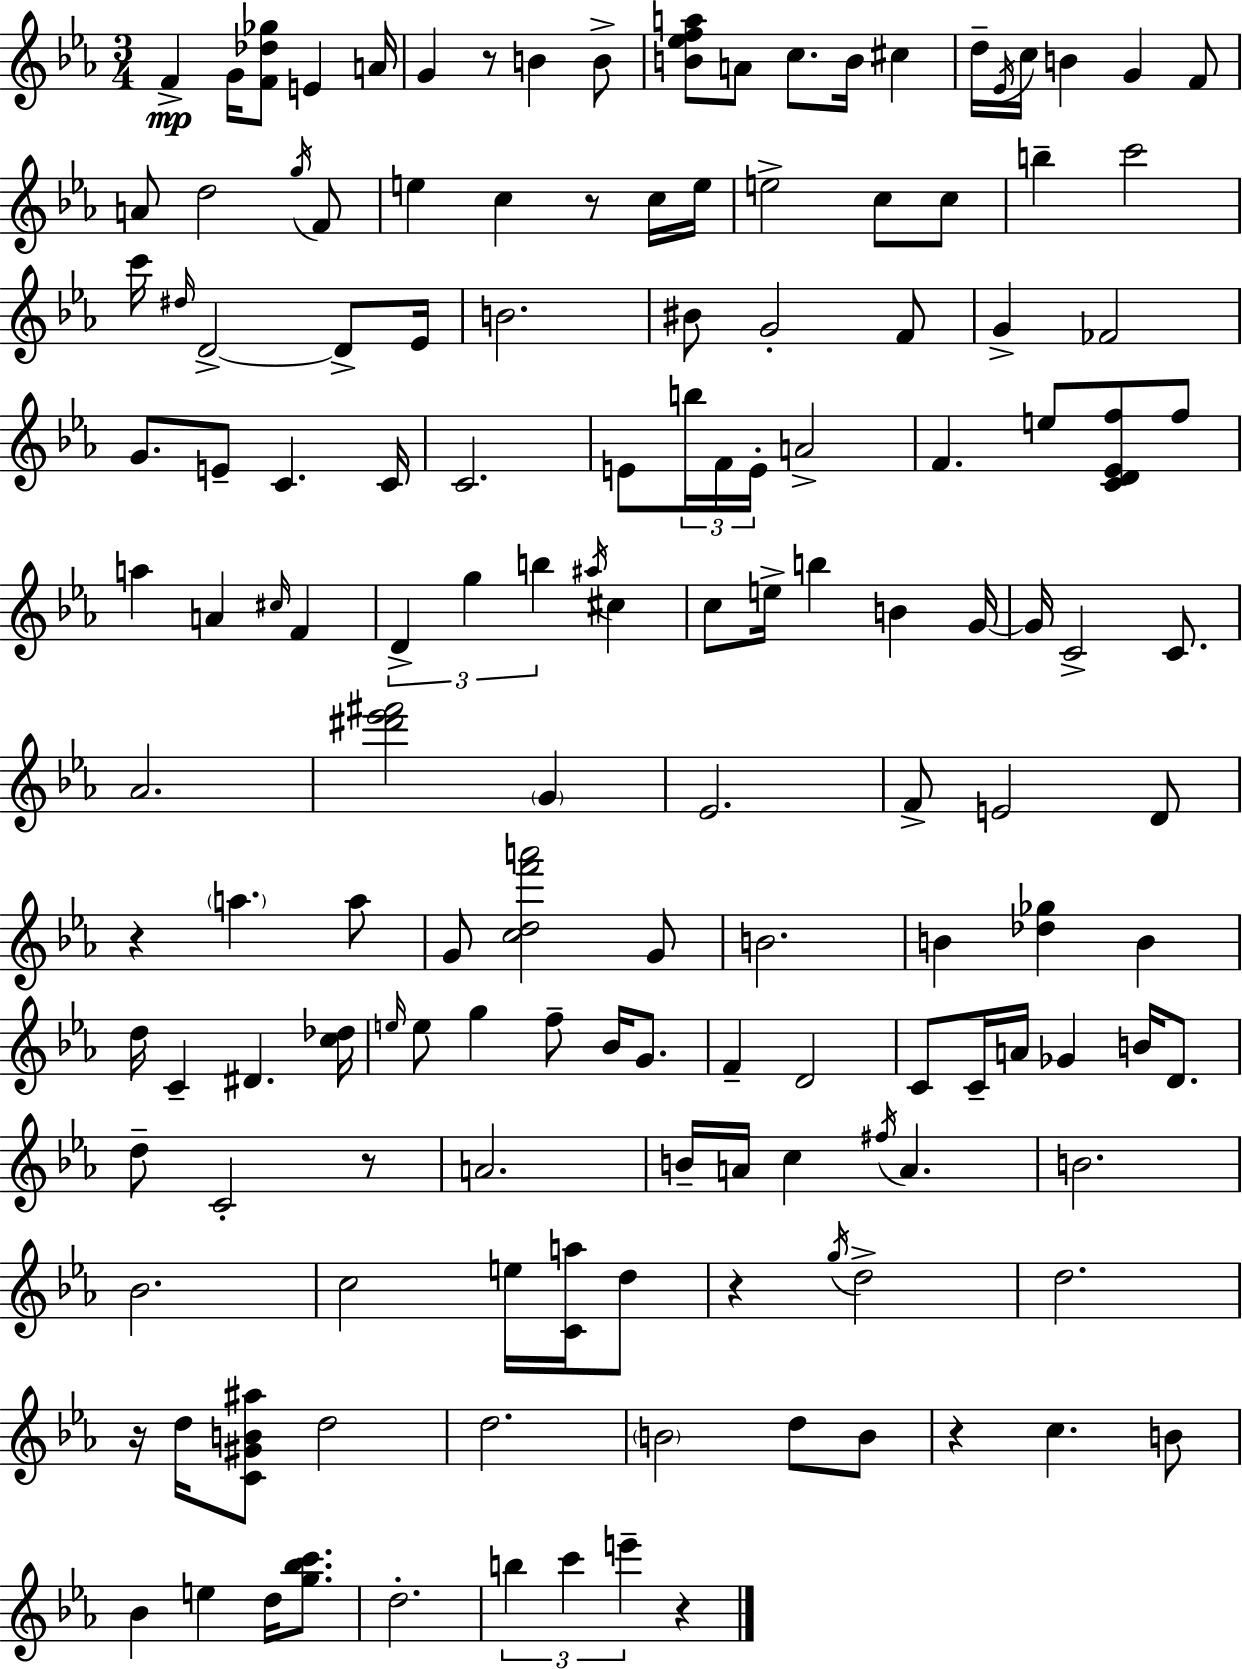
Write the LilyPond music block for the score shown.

{
  \clef treble
  \numericTimeSignature
  \time 3/4
  \key c \minor
  f'4->\mp g'16 <f' des'' ges''>8 e'4 a'16 | g'4 r8 b'4 b'8-> | <b' ees'' f'' a''>8 a'8 c''8. b'16 cis''4 | d''16-- \acciaccatura { ees'16 } c''16 b'4 g'4 f'8 | \break a'8 d''2 \acciaccatura { g''16 } f'8 | e''4 c''4 r8 c''16 e''16 | e''2-> c''8 c''8 | b''4-- c'''2 | \break c'''16 \grace { dis''16 } d'2->~ d'8-> ees'16 | b'2. | bis'8 g'2-. f'8 | g'4-> fes'2 | \break g'8. e'8-- c'4. c'16 | c'2. | e'8 \tuplet 3/2 { b''16 f'16 e'16-. } a'2-> | f'4. e''8 <c' d' ees' f''>8 f''8 | \break a''4 a'4 \grace { cis''16 } f'4 | \tuplet 3/2 { d'4-> g''4 b''4 } \acciaccatura { ais''16 } cis''4 | c''8 e''16-> b''4 b'4 g'16~ | g'16 c'2-> c'8. | \break aes'2. | <dis''' ees''' fis'''>2 \parenthesize g'4 | ees'2. | f'8-> e'2 d'8 | \break r4 \parenthesize a''4. a''8 | g'8 <c'' d'' f''' a'''>2 g'8 | b'2. | b'4 <des'' ges''>4 b'4 | \break d''16 c'4-- dis'4. <c'' des''>16 | \grace { e''16 } e''8 g''4 f''8-- bes'16 g'8. | f'4-- d'2 | c'8 c'16-- a'16 ges'4 b'16 d'8. | \break d''8-- c'2-. r8 | a'2. | b'16-- a'16 c''4 \acciaccatura { fis''16 } a'4. | b'2. | \break bes'2. | c''2 e''16 <c' a''>16 d''8 | r4 \acciaccatura { g''16 } d''2-> | d''2. | \break r16 d''16 <c' gis' b' ais''>8 d''2 | d''2. | \parenthesize b'2 d''8 b'8 | r4 c''4. b'8 | \break bes'4 e''4 d''16 <g'' bes'' c'''>8. | d''2.-. | \tuplet 3/2 { b''4 c'''4 e'''4-- } r4 | \bar "|."
}